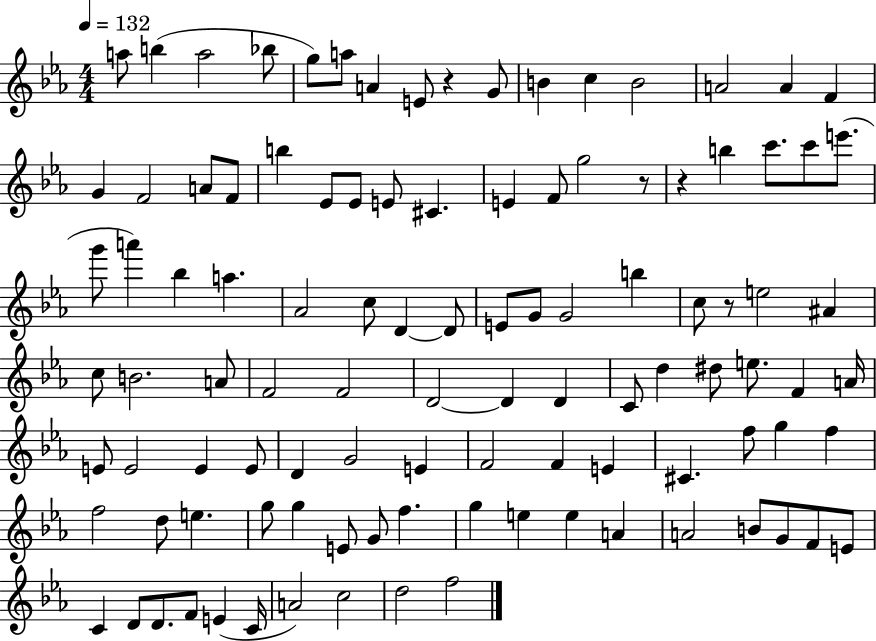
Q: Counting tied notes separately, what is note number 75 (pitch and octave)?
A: F5